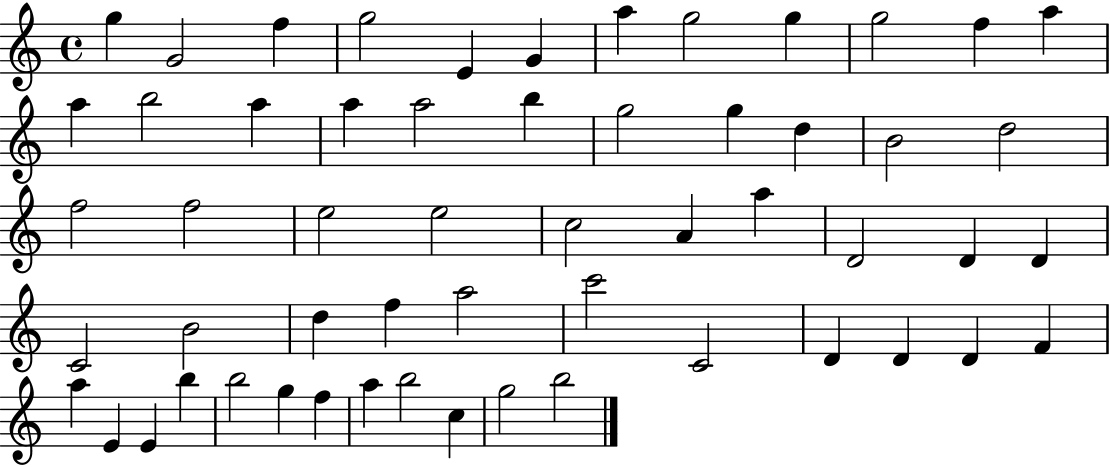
G5/q G4/h F5/q G5/h E4/q G4/q A5/q G5/h G5/q G5/h F5/q A5/q A5/q B5/h A5/q A5/q A5/h B5/q G5/h G5/q D5/q B4/h D5/h F5/h F5/h E5/h E5/h C5/h A4/q A5/q D4/h D4/q D4/q C4/h B4/h D5/q F5/q A5/h C6/h C4/h D4/q D4/q D4/q F4/q A5/q E4/q E4/q B5/q B5/h G5/q F5/q A5/q B5/h C5/q G5/h B5/h